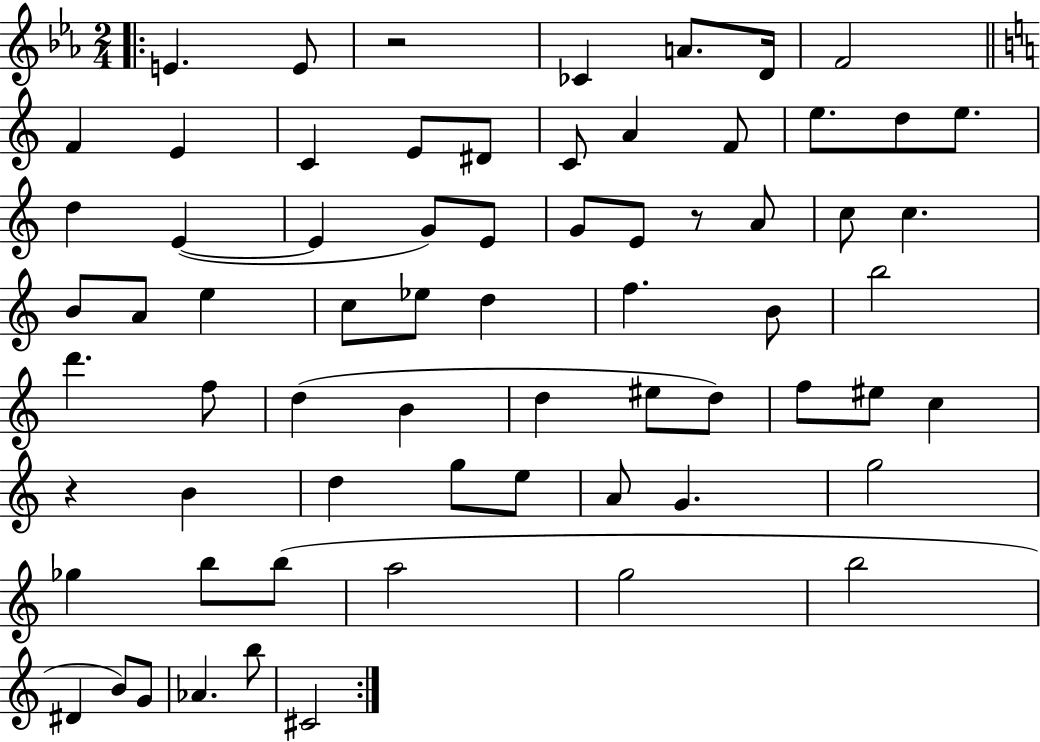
X:1
T:
M:2/4
L:1/8
K:Eb
|: =E3 =E | z4 | _C2 =A3/2 D/2 | F4 ||
K:Am
F2 E2 | C2 E ^D | C A2 F | e3/2 d e3/2 |
d2 (E2- | E2 G) E | G E z A | c c3 |
B A e2 | c _e d2 | f3 B | b4 |
d'3 f | (d2 B2 | d2 ^e d) | f ^e c2 |
z2 B2 | d2 g e | A G3 | g4 |
_g2 b (b | a4 | g4 | b4 |
^D2 B) G | _A3 b | ^C4 :|